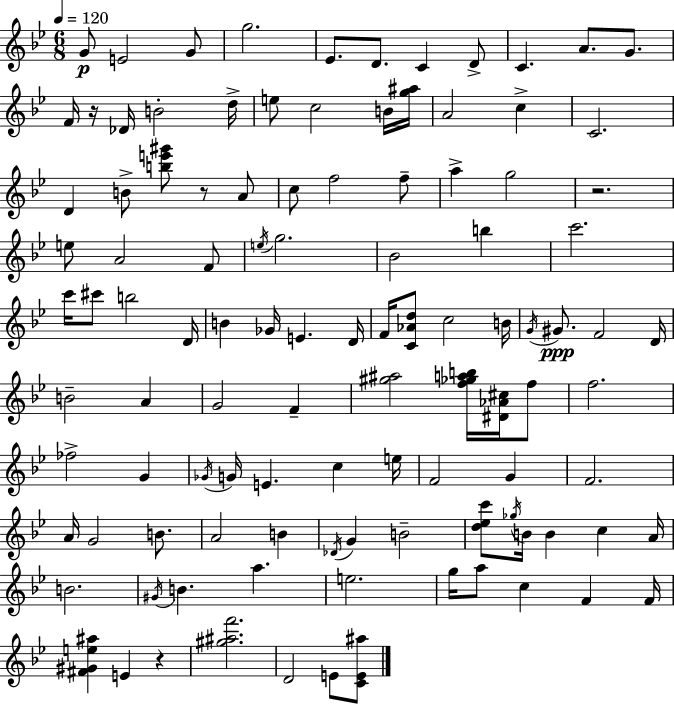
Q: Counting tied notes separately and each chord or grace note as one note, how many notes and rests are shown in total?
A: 108